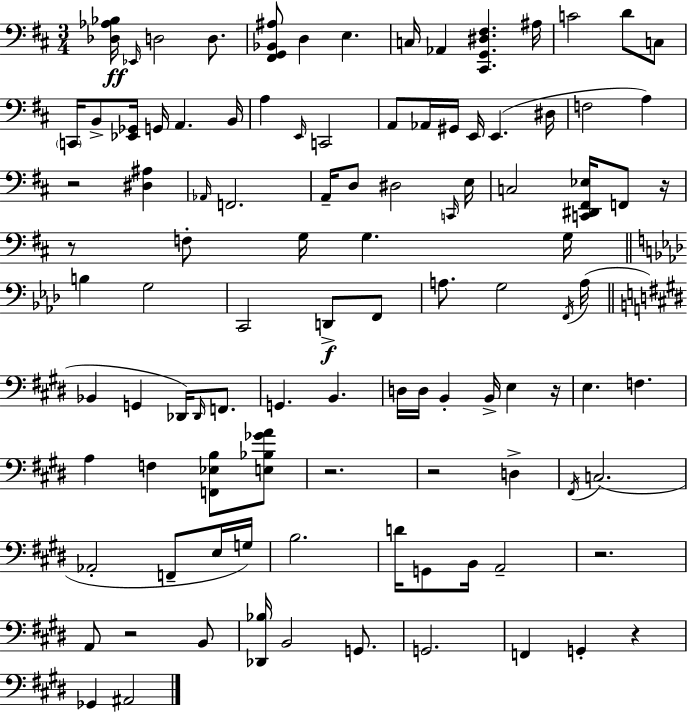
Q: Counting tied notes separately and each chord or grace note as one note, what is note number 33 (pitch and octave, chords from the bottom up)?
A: Ab2